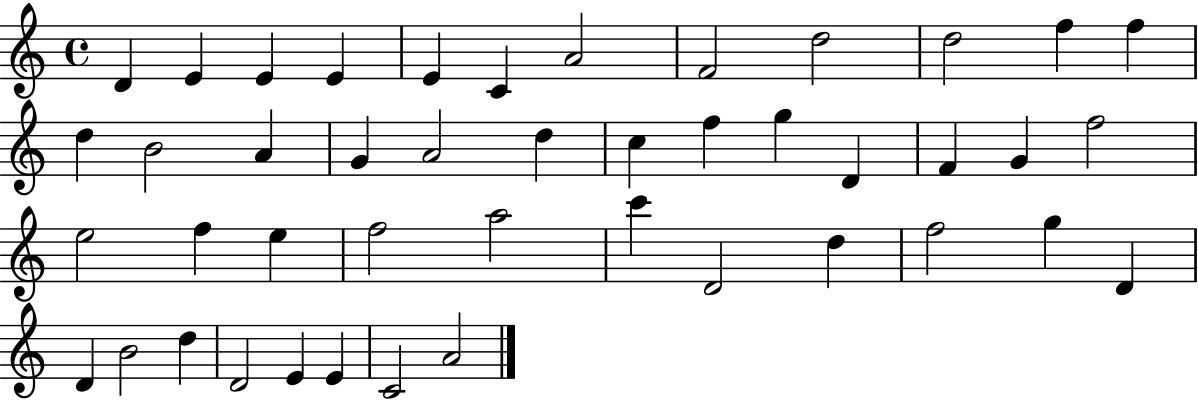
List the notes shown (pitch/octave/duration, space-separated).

D4/q E4/q E4/q E4/q E4/q C4/q A4/h F4/h D5/h D5/h F5/q F5/q D5/q B4/h A4/q G4/q A4/h D5/q C5/q F5/q G5/q D4/q F4/q G4/q F5/h E5/h F5/q E5/q F5/h A5/h C6/q D4/h D5/q F5/h G5/q D4/q D4/q B4/h D5/q D4/h E4/q E4/q C4/h A4/h